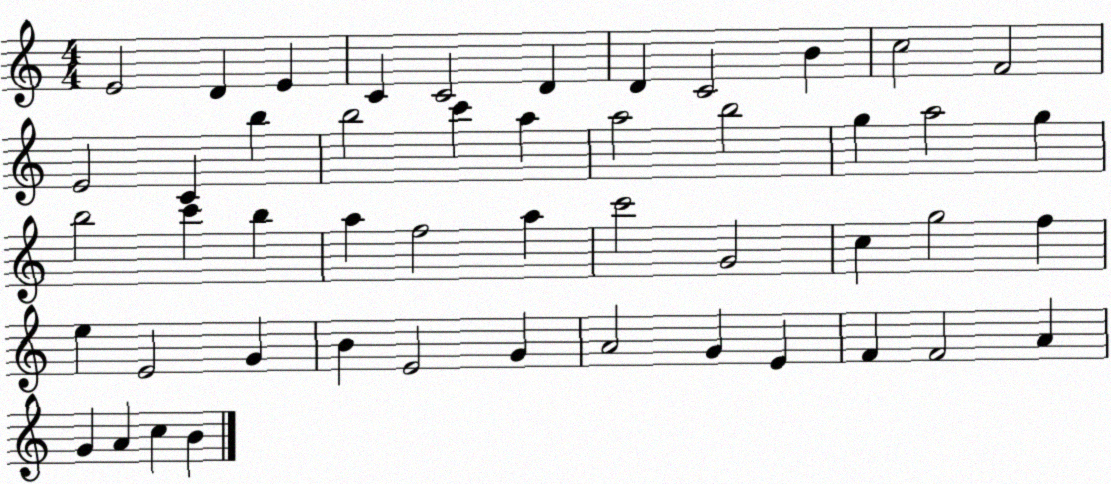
X:1
T:
M:4/4
L:1/8
K:C
E4 D2 E2 | C2 C4 D2 | D2 C4 B2 | c4 F4 |
E4 C2 b2 | b4 c'2 a2 | a4 b4 | g2 a4 g2 |
b4 c'2 b2 | a2 f4 a2 | c'4 G4 | c2 g4 f2 |
e2 E4 G2 | B2 E4 G2 | A4 G2 E2 | F2 F4 A2 |
G2 A2 c2 B2 |]